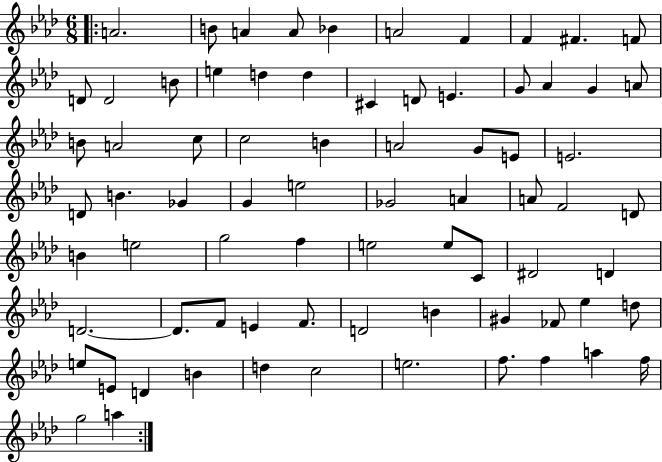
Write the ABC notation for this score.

X:1
T:
M:6/8
L:1/8
K:Ab
|: =A6 | =B =A2 =A _B2 | =A4 F2 | F2 ^F3 =F |
=D =D4 =B | =e2 =d2 =d2 | ^C2 =D =E3 | G A2 G2 =A |
=B =A4 c | c4 =B2 | =A4 G =E | =E6 |
=D =B3 _G2 | G2 =e4 | _G4 =A2 | =A F4 =D |
=B2 =e4 | g4 f2 | =e4 =e C | ^D4 =D2 |
=D6- | =D3/2 F =E2 F3/2 | =D4 =B2 | ^G2 _F e2 =d |
=e =E =D2 =B2 | =d2 c4 | =e6 | f3/2 f2 =a2 f/2 |
g4 =a2 :|